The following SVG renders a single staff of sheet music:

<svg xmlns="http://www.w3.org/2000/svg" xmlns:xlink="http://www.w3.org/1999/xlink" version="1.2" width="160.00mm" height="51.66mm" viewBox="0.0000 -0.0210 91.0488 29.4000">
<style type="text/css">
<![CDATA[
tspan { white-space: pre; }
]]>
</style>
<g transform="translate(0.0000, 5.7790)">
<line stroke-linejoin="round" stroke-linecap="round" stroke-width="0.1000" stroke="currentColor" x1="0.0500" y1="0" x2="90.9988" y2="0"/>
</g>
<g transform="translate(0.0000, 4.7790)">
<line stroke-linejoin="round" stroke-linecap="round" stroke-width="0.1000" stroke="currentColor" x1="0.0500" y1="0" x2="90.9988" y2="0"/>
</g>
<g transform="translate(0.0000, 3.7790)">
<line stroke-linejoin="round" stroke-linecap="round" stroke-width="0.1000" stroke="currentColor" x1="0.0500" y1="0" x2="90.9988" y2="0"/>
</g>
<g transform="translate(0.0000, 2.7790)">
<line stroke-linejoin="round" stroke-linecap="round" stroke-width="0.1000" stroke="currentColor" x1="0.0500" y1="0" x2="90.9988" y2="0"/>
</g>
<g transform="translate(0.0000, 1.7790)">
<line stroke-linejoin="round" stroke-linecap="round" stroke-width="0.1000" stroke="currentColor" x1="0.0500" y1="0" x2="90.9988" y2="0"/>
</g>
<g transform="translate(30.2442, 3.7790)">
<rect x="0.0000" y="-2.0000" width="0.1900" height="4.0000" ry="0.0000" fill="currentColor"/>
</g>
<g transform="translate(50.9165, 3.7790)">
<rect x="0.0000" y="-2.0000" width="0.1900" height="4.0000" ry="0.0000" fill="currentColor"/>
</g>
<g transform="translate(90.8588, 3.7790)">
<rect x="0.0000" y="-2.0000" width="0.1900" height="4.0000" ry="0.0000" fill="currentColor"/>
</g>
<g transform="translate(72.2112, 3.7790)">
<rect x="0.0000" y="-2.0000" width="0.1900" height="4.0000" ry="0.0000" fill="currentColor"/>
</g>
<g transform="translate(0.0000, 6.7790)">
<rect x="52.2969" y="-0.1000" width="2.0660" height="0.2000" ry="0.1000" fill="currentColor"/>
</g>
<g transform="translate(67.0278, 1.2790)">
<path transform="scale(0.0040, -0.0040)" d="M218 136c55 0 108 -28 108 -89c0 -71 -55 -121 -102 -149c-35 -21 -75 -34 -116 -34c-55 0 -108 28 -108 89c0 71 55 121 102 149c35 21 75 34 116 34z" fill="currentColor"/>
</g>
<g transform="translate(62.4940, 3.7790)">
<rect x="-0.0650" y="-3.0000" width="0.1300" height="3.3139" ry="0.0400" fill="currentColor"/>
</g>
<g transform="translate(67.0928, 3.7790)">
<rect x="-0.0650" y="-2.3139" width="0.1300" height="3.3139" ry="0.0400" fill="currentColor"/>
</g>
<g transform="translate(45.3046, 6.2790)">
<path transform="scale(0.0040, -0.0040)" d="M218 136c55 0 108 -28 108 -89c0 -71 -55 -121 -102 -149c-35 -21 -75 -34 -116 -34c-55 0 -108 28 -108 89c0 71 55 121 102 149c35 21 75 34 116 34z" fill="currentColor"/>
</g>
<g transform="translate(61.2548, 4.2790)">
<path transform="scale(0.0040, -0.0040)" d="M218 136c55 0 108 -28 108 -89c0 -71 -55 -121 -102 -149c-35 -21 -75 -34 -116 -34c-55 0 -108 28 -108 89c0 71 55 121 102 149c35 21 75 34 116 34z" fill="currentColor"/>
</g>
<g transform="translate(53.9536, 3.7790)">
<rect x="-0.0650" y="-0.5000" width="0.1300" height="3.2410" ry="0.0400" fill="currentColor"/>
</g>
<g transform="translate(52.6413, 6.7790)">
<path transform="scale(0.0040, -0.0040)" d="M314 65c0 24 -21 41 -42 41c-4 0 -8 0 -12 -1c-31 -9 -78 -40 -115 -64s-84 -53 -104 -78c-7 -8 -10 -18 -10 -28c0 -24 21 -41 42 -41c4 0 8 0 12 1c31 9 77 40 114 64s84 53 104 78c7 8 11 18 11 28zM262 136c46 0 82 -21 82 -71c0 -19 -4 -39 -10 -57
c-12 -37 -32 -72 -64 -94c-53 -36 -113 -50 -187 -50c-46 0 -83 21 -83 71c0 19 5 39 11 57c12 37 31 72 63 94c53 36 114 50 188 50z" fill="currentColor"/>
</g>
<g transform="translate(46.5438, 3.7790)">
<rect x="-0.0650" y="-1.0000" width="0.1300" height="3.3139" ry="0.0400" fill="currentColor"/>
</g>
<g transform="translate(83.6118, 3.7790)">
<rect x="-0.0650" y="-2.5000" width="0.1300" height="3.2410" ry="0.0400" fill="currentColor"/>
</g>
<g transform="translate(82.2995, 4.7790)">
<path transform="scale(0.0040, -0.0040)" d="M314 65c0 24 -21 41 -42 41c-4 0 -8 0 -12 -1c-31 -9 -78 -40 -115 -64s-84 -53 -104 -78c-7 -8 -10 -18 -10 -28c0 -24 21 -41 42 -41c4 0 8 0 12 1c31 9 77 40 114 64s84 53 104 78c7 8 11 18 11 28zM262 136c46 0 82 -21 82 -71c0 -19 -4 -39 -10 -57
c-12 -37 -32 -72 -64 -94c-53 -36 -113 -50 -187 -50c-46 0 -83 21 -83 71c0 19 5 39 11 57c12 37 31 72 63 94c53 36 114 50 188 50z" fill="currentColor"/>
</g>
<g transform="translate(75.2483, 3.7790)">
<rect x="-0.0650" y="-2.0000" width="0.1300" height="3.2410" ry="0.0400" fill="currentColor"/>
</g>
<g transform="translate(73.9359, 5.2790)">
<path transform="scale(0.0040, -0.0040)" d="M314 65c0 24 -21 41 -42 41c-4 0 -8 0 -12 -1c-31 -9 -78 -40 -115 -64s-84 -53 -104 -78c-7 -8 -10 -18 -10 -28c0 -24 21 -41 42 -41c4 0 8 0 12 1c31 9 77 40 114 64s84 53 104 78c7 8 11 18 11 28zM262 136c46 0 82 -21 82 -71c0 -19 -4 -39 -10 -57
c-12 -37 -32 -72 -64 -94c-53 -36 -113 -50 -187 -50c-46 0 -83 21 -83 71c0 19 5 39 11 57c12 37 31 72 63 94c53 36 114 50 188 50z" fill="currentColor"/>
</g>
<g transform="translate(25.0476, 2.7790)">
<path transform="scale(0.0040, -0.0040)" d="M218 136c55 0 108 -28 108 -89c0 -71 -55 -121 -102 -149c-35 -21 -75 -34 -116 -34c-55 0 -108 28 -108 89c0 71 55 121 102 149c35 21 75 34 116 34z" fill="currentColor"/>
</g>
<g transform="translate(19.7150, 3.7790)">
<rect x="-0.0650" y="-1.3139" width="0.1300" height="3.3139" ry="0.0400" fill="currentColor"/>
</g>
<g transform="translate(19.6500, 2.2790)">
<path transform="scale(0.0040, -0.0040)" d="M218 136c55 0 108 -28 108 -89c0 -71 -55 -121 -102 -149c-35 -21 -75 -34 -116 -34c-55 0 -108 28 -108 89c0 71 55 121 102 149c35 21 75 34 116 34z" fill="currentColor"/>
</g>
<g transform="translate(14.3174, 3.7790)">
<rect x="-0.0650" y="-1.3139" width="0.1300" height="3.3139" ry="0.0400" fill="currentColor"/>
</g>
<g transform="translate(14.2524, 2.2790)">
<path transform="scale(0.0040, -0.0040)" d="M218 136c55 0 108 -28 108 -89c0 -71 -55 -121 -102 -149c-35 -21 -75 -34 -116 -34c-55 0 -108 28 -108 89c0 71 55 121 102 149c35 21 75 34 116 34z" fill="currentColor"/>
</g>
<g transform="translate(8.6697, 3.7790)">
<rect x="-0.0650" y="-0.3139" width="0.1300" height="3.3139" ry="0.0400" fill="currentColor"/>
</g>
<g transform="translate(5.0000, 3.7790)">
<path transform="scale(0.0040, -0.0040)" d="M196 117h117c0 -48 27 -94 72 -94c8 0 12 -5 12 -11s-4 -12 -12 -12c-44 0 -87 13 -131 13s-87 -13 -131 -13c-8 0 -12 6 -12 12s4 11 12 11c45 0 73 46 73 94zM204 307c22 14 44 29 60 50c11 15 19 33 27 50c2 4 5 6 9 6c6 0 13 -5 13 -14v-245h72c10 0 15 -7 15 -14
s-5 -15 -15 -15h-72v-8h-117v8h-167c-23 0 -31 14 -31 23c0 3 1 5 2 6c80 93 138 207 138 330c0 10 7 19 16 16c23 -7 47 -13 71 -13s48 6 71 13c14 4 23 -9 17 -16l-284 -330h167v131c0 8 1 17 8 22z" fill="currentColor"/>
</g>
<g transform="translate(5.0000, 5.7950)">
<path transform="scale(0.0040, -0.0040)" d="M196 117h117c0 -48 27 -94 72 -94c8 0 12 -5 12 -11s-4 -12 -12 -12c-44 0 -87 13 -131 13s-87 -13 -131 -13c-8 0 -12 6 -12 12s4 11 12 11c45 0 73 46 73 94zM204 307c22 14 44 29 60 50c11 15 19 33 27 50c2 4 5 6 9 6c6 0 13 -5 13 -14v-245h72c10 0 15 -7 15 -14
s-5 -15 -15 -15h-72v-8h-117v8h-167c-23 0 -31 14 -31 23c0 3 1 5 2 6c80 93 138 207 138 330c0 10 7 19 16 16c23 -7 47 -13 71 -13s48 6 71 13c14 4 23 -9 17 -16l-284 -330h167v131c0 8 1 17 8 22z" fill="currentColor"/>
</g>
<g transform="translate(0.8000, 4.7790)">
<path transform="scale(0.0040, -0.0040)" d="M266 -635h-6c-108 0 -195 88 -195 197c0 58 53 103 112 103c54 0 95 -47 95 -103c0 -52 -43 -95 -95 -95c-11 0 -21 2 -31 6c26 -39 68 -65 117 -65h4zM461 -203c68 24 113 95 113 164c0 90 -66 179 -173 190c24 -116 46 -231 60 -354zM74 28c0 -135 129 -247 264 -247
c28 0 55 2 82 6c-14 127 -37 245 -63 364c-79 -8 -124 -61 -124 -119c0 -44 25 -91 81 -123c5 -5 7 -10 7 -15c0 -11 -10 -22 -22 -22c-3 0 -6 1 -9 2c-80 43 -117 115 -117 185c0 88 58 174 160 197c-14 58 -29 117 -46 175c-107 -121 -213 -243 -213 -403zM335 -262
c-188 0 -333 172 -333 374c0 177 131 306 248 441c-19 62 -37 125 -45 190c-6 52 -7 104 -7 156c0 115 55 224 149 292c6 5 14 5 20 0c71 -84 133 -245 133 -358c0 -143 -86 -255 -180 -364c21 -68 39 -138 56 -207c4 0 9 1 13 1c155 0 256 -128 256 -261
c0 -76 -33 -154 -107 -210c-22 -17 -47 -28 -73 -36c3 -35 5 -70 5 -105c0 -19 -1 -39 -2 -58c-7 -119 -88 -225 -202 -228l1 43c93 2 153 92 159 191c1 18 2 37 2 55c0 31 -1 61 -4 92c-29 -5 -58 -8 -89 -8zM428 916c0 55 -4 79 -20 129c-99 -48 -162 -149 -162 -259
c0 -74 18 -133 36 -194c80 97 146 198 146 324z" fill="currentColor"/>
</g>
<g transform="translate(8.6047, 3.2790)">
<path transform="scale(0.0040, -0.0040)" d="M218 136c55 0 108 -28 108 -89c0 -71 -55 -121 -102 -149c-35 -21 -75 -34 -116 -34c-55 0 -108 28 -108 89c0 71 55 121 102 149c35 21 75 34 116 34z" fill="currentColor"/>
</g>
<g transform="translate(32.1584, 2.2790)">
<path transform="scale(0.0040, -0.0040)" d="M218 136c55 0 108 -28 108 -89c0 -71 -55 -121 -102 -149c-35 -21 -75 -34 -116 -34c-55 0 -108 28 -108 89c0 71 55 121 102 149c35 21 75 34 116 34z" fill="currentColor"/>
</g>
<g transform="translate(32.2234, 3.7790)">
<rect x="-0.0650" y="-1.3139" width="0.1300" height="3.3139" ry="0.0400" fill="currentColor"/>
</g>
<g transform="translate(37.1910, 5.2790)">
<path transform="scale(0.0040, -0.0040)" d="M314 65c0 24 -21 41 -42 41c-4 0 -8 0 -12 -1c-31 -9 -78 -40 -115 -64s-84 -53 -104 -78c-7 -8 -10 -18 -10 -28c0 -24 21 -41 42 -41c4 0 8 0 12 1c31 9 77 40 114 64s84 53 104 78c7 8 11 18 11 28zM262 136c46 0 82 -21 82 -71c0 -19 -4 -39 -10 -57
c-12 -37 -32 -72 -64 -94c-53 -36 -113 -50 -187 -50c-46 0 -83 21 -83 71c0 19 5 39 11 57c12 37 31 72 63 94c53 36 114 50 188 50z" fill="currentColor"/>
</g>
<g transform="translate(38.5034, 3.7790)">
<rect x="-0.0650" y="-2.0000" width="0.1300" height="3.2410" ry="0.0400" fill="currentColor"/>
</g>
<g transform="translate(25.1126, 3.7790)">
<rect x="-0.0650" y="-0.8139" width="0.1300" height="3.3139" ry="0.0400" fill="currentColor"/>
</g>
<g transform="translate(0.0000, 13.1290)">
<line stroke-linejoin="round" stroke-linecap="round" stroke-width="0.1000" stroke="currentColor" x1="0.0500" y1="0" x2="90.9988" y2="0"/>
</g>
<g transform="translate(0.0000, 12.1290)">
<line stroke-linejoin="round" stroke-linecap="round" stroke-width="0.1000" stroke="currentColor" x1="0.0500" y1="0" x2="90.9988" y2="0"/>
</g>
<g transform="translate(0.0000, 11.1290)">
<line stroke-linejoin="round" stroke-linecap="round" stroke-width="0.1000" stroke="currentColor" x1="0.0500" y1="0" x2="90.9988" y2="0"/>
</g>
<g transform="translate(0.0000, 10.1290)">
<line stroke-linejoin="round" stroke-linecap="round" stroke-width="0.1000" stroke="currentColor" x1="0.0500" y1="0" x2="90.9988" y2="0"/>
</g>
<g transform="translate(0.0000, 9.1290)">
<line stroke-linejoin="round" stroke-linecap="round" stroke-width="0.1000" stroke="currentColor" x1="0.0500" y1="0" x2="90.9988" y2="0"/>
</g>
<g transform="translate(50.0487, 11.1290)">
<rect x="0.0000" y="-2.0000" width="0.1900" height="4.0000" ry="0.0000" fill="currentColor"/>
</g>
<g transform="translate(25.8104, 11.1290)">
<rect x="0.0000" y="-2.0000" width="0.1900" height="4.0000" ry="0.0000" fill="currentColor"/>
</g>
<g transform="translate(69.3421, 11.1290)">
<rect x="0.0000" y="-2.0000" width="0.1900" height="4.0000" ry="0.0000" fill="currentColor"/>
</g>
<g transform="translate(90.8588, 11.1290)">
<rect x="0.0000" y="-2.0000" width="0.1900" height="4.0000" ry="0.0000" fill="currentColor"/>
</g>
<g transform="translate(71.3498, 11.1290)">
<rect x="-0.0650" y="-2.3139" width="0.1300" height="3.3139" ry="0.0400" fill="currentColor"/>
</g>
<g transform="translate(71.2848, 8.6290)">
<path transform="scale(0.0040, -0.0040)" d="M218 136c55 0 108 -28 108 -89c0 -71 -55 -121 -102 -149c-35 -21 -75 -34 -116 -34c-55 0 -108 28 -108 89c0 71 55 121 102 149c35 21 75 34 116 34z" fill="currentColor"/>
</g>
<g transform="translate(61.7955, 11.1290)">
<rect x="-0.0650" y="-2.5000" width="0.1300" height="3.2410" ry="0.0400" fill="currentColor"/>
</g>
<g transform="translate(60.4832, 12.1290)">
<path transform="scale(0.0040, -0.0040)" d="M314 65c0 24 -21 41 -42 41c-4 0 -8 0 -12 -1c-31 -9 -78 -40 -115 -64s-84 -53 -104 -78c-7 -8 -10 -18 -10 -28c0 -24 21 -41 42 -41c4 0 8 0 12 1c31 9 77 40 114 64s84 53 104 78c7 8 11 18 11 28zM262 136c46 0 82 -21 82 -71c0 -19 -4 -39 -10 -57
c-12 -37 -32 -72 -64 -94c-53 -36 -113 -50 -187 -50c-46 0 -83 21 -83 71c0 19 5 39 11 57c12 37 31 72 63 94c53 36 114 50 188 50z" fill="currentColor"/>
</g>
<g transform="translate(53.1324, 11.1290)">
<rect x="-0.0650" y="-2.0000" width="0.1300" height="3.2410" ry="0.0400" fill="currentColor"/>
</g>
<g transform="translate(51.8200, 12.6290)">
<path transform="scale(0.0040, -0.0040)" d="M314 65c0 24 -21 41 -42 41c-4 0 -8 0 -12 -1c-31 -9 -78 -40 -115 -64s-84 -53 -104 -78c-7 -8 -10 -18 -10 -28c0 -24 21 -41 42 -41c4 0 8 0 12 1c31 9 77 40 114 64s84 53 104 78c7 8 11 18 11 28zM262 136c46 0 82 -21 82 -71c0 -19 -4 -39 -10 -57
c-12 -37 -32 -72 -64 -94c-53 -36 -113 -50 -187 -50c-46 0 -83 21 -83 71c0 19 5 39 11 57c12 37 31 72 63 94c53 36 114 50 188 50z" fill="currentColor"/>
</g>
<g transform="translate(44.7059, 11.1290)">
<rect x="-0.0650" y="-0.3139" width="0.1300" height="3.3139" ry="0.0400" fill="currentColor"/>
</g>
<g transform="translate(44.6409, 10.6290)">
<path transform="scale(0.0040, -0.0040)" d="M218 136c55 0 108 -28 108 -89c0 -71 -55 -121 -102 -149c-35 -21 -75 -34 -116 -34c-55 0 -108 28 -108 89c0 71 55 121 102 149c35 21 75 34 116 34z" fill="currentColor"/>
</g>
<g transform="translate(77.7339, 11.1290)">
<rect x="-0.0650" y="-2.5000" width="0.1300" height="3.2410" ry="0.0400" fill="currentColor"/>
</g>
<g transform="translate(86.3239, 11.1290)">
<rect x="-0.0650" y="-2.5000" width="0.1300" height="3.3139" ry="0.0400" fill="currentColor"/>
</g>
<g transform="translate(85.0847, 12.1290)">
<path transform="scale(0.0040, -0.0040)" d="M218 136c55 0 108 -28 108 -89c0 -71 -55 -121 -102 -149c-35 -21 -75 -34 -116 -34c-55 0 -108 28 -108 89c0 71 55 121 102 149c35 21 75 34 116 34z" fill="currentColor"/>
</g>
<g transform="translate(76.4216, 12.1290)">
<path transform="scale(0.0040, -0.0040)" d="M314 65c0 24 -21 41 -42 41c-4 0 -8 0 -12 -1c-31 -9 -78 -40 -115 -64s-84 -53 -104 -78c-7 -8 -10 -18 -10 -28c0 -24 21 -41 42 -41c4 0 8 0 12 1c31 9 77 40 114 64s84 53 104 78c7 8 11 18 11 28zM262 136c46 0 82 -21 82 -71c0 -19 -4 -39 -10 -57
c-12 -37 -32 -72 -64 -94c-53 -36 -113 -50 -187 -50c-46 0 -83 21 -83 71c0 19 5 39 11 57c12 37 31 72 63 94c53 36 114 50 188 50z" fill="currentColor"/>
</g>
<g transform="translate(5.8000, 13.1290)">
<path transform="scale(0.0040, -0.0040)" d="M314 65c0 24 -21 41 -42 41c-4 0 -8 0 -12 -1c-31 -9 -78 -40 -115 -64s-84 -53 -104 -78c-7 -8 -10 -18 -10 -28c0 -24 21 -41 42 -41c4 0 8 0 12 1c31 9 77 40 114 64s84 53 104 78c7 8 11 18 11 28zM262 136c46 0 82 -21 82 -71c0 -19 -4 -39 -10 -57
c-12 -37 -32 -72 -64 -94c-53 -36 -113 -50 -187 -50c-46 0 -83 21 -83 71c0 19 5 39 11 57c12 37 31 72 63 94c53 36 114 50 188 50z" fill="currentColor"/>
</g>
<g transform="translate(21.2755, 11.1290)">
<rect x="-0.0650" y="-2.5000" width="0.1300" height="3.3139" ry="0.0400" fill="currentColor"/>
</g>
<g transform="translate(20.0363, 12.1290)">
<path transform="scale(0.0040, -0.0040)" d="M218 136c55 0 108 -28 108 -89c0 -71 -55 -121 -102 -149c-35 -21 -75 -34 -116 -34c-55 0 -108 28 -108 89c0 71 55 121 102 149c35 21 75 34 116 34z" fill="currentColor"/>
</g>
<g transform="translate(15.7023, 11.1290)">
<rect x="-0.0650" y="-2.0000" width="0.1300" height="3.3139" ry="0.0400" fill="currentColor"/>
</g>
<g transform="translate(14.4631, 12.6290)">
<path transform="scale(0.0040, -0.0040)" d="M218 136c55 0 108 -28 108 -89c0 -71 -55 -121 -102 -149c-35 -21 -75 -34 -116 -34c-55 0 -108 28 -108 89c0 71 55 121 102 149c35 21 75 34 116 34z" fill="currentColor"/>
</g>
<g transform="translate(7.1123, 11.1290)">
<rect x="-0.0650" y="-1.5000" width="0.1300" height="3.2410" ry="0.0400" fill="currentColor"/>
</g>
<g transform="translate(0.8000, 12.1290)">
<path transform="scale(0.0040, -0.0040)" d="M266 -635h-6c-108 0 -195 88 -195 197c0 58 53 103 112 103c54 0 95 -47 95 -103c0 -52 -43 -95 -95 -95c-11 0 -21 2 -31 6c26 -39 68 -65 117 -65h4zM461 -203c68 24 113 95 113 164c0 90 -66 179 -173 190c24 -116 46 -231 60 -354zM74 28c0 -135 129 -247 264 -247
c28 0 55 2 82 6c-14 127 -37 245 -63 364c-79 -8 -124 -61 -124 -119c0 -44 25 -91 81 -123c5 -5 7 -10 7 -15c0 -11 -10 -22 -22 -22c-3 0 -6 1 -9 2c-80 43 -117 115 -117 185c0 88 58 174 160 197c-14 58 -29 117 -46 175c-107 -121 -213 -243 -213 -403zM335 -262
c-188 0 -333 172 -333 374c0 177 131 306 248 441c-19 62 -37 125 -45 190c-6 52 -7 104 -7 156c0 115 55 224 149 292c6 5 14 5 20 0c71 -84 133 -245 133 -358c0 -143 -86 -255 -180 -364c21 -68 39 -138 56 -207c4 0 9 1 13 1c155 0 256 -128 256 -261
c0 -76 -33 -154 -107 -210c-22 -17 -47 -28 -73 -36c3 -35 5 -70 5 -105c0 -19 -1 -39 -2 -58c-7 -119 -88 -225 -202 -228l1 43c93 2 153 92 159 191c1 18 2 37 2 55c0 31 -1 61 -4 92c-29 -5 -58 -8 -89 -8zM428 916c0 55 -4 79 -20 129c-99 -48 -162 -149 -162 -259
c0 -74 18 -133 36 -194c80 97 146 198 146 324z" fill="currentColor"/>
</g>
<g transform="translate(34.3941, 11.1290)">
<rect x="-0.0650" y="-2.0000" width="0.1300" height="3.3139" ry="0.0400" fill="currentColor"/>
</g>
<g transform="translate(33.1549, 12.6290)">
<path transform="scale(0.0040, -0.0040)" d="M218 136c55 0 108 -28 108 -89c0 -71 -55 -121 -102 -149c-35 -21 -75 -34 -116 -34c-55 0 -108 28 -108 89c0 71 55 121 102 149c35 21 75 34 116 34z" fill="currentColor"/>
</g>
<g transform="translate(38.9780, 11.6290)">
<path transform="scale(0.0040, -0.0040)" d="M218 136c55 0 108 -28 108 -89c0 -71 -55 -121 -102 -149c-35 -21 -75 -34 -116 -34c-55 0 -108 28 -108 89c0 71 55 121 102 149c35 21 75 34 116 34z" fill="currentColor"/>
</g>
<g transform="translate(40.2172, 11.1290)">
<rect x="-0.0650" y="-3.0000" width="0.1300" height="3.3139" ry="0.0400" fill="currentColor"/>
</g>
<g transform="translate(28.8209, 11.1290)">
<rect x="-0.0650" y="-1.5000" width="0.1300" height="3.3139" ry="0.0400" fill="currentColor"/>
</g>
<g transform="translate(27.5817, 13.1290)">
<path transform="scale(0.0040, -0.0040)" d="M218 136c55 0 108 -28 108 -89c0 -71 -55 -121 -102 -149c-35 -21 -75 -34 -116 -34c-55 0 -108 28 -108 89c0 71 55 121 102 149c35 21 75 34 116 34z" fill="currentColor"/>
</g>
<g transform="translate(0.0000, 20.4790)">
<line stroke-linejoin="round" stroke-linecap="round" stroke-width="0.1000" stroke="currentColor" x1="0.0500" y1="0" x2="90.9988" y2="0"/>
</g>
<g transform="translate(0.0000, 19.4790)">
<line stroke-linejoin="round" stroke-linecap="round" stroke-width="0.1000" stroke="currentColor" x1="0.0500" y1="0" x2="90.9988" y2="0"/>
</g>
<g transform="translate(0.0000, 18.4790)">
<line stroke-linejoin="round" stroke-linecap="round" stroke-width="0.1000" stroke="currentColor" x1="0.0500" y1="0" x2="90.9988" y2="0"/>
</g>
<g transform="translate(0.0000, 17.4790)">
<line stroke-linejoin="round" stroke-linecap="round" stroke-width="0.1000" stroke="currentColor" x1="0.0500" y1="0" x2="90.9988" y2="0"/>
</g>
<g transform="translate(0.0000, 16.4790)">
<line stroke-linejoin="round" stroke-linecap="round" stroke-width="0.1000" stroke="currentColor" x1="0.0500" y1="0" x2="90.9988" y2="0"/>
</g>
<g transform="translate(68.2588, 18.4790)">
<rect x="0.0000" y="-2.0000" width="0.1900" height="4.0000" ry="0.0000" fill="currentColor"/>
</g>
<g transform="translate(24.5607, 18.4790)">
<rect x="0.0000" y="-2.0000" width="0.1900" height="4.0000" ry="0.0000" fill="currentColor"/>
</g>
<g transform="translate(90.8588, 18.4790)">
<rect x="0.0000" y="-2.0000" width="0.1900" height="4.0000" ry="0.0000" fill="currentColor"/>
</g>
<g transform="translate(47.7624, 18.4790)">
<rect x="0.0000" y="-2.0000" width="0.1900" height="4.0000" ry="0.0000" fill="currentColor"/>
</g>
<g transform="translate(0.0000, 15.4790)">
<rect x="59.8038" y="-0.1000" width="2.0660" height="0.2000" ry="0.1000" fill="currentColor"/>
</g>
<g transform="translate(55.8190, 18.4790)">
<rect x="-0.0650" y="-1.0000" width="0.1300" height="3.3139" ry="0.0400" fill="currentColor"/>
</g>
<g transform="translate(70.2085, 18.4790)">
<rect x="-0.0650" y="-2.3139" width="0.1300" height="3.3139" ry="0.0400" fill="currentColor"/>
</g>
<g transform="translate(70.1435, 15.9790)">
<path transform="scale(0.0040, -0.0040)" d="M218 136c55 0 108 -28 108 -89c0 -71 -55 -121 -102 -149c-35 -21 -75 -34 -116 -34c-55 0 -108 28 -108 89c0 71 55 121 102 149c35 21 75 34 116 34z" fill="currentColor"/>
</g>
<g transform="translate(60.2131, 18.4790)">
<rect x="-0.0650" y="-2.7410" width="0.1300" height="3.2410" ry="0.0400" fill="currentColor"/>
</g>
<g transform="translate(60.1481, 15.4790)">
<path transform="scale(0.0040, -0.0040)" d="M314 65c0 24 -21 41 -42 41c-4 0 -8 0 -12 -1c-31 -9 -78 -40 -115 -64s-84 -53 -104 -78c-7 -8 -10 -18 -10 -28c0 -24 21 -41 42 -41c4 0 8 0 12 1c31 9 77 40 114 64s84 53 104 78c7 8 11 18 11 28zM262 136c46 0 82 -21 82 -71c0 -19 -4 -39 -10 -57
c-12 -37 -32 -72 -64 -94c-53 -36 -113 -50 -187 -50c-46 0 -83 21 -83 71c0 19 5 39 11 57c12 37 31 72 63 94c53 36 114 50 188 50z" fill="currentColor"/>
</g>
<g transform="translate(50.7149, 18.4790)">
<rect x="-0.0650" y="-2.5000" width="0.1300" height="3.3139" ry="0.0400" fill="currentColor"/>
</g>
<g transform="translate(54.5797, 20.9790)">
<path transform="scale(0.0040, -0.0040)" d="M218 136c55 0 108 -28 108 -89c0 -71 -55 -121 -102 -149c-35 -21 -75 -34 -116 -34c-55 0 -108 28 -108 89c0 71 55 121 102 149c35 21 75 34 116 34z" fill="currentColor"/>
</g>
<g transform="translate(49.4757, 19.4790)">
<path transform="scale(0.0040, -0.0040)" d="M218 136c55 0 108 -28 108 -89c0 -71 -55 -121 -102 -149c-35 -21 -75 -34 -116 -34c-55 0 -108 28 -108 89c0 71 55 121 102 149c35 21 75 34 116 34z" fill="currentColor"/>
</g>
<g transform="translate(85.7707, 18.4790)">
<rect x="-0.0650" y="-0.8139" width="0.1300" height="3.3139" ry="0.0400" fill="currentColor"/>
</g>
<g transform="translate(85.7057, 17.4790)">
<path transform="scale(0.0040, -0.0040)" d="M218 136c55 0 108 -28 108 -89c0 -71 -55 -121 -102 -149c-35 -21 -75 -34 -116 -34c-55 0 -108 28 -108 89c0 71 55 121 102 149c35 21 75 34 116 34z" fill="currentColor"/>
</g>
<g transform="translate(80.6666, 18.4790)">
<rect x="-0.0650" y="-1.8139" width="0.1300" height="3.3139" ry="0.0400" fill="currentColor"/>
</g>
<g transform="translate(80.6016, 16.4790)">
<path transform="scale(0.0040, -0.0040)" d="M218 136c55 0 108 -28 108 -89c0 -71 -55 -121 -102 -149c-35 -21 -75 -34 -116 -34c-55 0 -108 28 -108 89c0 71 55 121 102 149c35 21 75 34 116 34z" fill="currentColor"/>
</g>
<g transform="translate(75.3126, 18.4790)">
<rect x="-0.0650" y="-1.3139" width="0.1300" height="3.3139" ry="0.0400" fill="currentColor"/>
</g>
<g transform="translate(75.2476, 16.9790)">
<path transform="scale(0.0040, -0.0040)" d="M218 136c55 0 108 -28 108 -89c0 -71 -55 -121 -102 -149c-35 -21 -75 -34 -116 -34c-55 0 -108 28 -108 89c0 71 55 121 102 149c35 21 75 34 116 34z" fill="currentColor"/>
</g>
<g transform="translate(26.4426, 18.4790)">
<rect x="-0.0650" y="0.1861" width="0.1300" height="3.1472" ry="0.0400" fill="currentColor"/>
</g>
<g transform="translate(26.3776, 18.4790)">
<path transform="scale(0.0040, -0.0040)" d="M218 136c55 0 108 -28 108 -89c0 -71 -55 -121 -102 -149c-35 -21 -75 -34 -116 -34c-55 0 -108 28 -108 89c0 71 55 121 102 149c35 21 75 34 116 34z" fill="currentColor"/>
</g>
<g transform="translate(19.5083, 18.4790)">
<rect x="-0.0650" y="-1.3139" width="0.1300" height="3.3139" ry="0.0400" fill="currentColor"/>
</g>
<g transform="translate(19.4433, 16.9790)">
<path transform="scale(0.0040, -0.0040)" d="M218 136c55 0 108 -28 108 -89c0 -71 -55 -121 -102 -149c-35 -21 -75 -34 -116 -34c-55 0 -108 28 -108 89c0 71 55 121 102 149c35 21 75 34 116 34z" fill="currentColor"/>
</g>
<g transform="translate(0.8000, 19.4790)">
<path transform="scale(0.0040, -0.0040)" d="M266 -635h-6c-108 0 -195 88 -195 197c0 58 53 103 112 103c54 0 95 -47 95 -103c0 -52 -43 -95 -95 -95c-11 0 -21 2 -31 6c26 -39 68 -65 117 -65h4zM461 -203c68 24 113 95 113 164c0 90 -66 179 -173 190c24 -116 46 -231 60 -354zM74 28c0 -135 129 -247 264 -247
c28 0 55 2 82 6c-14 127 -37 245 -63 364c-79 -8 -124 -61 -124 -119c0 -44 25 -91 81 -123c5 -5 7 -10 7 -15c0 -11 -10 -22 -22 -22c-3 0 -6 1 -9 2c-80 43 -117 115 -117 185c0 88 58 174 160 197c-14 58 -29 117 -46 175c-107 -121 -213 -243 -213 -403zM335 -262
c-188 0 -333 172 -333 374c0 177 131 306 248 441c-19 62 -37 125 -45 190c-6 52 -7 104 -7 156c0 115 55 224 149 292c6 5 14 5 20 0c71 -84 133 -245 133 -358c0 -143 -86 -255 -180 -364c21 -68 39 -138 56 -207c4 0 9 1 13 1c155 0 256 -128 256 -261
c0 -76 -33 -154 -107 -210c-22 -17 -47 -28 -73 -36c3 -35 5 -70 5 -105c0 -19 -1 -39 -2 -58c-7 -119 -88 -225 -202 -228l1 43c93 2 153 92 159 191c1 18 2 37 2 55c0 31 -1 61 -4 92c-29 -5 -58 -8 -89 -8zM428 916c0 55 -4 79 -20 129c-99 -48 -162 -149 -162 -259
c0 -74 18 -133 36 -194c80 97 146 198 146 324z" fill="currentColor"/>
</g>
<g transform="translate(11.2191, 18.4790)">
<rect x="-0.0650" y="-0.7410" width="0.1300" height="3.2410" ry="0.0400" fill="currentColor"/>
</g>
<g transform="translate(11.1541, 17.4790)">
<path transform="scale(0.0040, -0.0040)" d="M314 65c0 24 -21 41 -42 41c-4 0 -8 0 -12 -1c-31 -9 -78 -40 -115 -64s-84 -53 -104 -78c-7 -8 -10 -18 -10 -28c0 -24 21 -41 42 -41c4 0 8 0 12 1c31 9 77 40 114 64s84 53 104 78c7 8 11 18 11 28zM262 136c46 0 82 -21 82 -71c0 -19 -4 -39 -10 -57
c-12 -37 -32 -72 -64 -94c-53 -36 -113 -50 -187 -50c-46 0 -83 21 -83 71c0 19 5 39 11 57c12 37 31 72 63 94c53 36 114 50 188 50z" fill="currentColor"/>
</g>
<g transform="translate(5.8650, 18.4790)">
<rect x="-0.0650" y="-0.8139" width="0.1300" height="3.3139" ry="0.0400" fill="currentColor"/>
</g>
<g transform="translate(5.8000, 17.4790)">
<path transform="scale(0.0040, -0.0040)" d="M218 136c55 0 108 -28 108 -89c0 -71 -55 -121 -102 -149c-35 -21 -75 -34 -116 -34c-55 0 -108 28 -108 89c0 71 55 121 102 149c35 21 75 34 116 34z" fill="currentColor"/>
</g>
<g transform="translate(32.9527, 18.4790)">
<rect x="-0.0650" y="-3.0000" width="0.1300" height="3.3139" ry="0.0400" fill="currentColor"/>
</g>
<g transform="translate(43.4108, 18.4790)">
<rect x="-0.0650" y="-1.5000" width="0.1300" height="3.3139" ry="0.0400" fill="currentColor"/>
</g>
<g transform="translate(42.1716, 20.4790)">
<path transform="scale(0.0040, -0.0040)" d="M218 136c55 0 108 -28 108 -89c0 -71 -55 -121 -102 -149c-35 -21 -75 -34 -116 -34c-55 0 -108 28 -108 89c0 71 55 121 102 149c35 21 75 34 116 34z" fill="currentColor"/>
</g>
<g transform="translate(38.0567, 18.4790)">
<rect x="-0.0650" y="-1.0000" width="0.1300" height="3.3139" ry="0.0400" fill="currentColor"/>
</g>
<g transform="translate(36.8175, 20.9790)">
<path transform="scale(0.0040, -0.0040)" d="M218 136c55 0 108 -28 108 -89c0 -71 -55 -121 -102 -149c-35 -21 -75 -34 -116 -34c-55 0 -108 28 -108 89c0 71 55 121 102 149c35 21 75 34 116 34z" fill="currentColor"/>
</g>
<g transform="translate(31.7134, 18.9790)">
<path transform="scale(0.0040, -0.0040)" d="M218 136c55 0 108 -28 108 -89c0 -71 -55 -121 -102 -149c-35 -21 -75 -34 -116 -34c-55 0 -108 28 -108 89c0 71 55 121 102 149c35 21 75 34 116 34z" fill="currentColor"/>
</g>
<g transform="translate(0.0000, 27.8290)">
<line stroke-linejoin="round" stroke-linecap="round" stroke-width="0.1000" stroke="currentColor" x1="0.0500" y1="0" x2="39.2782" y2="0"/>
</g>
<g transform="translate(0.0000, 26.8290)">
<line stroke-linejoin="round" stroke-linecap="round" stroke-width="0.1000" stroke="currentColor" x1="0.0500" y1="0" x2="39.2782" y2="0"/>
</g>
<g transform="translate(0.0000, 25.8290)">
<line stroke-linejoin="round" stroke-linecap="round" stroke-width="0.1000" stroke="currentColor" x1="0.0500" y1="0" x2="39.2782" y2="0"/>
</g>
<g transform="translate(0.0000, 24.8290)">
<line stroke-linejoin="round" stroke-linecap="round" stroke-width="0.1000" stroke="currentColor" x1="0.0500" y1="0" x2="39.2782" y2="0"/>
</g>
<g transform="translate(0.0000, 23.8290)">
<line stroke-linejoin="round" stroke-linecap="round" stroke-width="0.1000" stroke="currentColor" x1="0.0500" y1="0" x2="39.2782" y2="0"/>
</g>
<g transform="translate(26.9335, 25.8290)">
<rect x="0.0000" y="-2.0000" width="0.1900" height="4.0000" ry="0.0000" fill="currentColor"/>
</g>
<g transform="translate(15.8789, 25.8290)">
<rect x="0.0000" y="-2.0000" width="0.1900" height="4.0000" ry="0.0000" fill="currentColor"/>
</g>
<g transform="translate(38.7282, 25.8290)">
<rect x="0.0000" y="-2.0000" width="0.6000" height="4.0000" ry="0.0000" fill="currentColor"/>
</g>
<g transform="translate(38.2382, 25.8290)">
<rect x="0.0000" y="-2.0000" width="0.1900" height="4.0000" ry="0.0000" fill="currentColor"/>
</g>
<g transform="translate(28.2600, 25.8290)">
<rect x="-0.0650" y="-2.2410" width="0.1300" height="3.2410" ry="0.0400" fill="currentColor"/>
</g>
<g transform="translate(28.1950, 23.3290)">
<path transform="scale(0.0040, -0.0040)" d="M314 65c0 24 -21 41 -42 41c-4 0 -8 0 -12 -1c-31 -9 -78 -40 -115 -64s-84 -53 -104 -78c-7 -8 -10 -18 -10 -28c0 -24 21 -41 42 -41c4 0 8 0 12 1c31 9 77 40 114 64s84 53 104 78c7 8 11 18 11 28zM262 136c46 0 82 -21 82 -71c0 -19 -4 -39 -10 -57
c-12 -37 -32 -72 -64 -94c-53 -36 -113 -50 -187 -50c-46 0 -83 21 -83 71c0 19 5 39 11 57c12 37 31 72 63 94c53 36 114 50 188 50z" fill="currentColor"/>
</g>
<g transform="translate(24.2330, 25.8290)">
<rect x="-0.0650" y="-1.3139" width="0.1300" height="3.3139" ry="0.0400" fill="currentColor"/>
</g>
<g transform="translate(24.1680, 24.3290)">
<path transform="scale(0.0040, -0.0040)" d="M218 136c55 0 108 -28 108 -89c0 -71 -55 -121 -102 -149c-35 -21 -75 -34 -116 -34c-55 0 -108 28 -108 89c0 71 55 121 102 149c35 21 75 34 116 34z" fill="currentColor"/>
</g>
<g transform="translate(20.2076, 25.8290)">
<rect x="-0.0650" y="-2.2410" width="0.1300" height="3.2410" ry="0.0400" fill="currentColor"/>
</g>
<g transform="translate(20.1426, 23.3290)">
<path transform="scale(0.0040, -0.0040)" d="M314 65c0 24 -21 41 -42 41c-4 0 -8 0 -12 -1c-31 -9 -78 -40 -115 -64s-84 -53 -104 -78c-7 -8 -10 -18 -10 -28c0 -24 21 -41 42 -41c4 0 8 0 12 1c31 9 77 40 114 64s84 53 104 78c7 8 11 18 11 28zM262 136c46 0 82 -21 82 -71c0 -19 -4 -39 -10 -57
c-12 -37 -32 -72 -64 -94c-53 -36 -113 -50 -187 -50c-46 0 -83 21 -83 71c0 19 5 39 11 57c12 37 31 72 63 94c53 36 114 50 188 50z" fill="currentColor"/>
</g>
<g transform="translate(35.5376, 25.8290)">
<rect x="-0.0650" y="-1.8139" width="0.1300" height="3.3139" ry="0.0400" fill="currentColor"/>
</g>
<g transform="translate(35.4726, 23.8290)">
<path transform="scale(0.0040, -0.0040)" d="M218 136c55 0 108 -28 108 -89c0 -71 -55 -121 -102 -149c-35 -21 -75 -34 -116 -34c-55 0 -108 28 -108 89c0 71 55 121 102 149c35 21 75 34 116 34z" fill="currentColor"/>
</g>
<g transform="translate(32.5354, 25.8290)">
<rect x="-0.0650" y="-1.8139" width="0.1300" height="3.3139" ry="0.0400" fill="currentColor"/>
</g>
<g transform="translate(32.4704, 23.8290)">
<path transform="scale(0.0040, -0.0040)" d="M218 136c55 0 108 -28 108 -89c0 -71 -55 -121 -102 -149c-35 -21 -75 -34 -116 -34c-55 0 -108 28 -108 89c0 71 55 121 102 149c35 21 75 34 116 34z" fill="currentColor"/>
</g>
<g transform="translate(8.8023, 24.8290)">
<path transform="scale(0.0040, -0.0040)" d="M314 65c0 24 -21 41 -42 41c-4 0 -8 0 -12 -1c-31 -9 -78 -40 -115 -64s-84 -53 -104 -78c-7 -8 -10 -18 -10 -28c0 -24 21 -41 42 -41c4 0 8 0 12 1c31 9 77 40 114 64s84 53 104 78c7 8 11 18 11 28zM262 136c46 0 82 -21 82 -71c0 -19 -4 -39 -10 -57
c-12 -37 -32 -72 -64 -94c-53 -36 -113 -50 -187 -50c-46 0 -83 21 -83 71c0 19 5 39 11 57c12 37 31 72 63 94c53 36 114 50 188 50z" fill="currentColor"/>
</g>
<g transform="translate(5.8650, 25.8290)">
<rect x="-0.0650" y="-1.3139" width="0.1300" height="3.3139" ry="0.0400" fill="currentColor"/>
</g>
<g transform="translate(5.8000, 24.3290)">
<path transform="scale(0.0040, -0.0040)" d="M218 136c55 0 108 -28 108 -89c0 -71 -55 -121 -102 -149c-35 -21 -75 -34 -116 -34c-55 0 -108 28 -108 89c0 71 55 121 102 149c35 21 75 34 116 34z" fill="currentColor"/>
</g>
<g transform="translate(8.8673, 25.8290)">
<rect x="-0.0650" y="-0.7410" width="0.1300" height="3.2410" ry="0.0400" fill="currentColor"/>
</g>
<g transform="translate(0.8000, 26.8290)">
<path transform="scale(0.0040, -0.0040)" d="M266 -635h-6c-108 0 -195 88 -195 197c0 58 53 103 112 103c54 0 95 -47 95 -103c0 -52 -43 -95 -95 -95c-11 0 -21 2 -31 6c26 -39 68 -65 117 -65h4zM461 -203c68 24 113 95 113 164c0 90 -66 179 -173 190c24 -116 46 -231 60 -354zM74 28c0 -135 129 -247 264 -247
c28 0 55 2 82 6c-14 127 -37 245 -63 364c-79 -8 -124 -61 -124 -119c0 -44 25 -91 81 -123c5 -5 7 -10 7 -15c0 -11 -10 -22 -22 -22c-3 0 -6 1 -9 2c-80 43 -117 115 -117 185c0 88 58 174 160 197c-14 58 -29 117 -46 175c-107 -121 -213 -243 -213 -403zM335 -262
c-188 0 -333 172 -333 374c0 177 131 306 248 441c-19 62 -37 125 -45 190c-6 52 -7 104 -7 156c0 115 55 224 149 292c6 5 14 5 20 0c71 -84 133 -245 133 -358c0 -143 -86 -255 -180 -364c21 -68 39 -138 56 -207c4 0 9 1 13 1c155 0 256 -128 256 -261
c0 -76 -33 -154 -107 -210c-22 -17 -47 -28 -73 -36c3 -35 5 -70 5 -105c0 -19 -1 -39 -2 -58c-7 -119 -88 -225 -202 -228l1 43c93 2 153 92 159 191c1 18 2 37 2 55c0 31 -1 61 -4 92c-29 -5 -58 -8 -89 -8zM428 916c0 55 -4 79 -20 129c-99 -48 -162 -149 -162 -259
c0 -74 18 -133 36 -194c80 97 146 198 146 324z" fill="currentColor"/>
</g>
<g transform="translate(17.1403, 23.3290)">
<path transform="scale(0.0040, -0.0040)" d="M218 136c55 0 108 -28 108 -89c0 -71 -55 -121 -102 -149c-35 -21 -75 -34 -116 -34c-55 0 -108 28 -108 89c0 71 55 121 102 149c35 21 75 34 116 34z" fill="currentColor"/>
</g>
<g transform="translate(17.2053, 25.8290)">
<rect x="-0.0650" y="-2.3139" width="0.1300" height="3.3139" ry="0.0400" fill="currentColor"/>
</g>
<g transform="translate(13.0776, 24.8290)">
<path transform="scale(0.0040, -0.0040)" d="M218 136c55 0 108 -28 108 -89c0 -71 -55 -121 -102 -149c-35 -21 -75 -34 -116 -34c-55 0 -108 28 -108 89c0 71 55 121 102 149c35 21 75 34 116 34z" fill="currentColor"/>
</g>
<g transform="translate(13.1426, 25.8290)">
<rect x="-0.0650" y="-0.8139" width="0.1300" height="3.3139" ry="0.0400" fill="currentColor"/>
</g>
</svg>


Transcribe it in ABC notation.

X:1
T:
M:4/4
L:1/8
K:C
c2 e2 e2 d2 | e2 F4 D2 | C4 A2 g2 | F4 G4 |
E4 F2 G2 | E2 F2 A2 c2 | F4 G4 | g2 G4 G2 |
d2 d4 e2 | B2 A2 D2 E2 | G2 D2 a4 | g2 e2 f2 d2 |
e2 d4 d2 | g2 g4 e2 | g4 f2 f2 |]